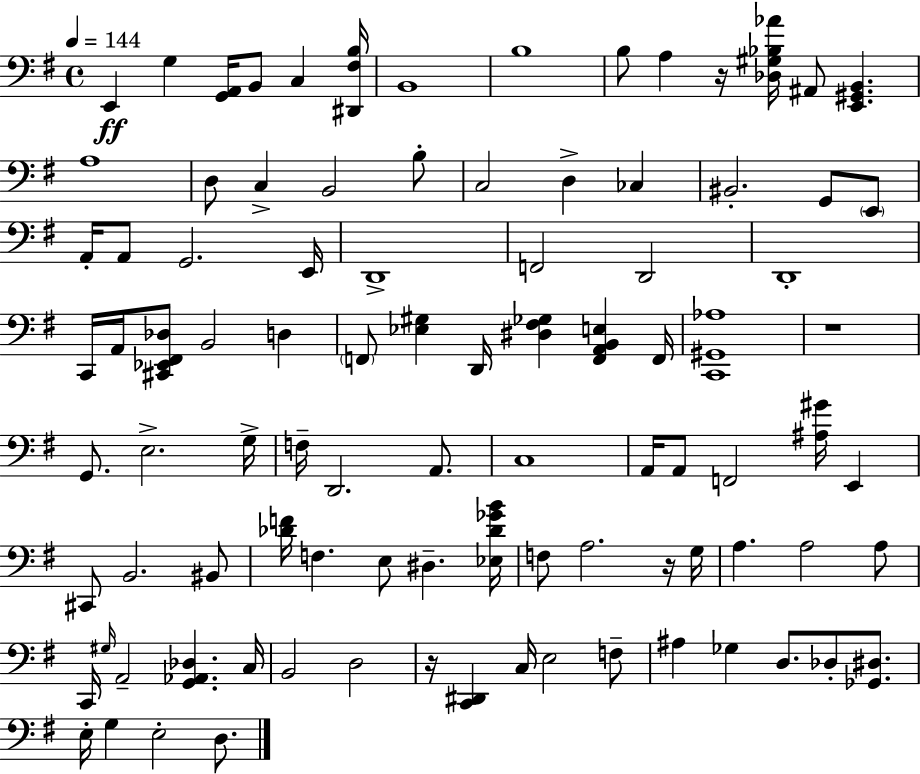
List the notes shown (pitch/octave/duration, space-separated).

E2/q G3/q [G2,A2]/s B2/e C3/q [D#2,F#3,B3]/s B2/w B3/w B3/e A3/q R/s [Db3,G#3,Bb3,Ab4]/s A#2/e [E2,G#2,B2]/q. A3/w D3/e C3/q B2/h B3/e C3/h D3/q Cb3/q B#2/h. G2/e E2/e A2/s A2/e G2/h. E2/s D2/w F2/h D2/h D2/w C2/s A2/s [C#2,Eb2,F#2,Db3]/e B2/h D3/q F2/e [Eb3,G#3]/q D2/s [D#3,F#3,Gb3]/q [F2,A2,B2,E3]/q F2/s [C2,G#2,Ab3]/w R/w G2/e. E3/h. G3/s F3/s D2/h. A2/e. C3/w A2/s A2/e F2/h [A#3,G#4]/s E2/q C#2/e B2/h. B#2/e [Db4,F4]/s F3/q. E3/e D#3/q. [Eb3,Db4,Gb4,B4]/s F3/e A3/h. R/s G3/s A3/q. A3/h A3/e C2/s {G#3/s} A2/h [G2,Ab2,Db3]/q. C3/s B2/h D3/h R/s [C2,D#2]/q C3/s E3/h F3/e A#3/q Gb3/q D3/e. Db3/e [Gb2,D#3]/e. E3/s G3/q E3/h D3/e.